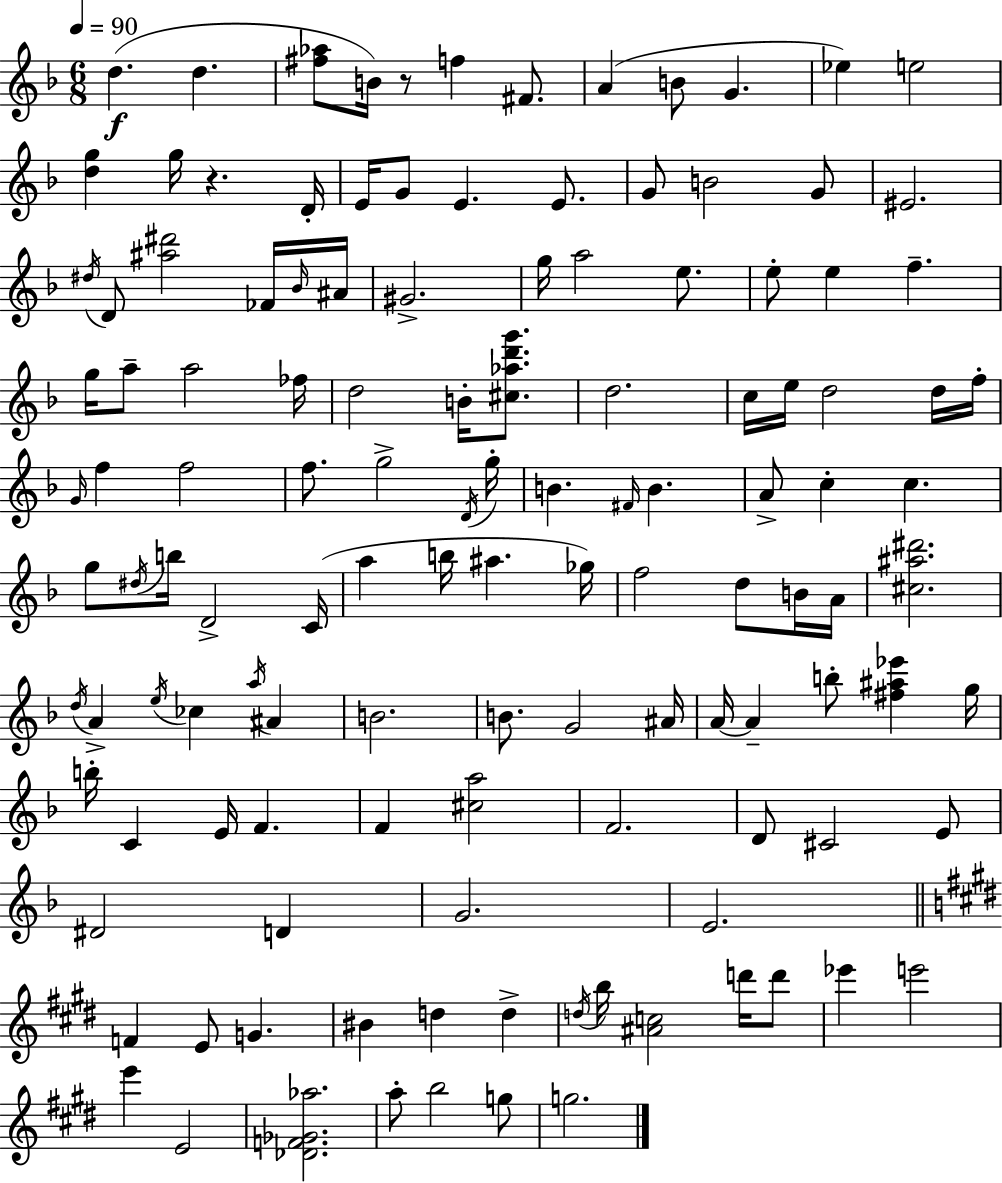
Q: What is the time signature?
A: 6/8